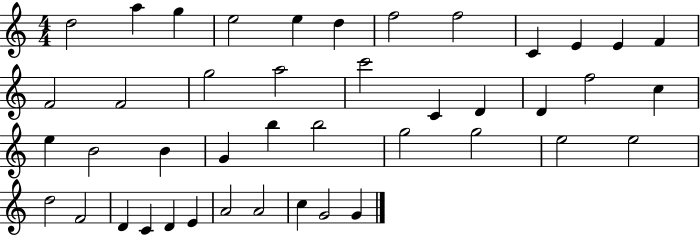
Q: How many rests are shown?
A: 0